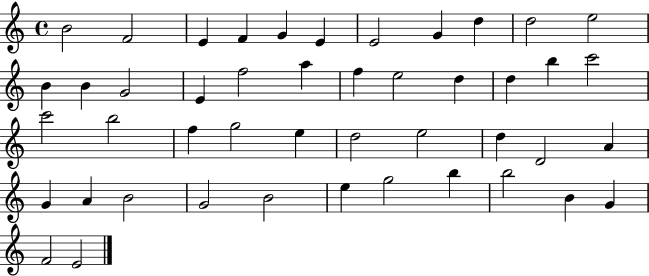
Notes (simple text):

B4/h F4/h E4/q F4/q G4/q E4/q E4/h G4/q D5/q D5/h E5/h B4/q B4/q G4/h E4/q F5/h A5/q F5/q E5/h D5/q D5/q B5/q C6/h C6/h B5/h F5/q G5/h E5/q D5/h E5/h D5/q D4/h A4/q G4/q A4/q B4/h G4/h B4/h E5/q G5/h B5/q B5/h B4/q G4/q F4/h E4/h